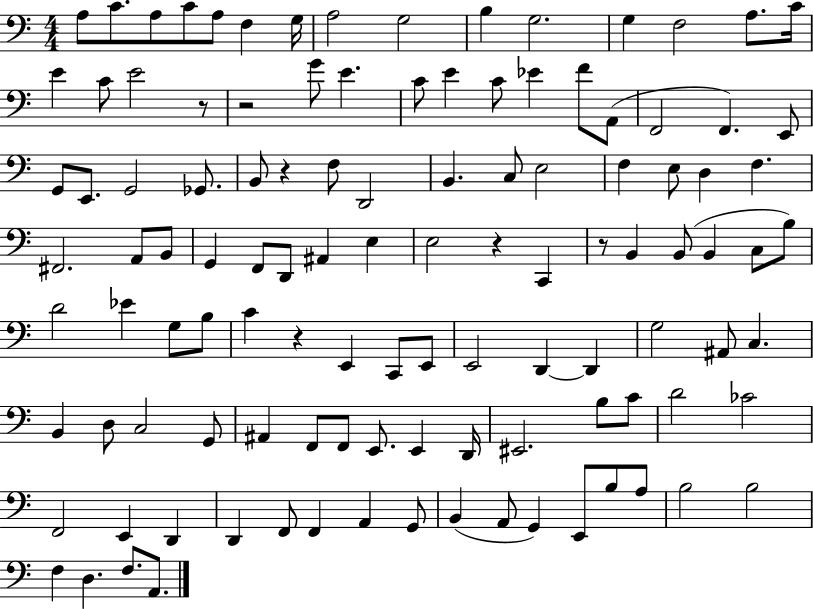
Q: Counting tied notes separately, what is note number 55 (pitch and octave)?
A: B2